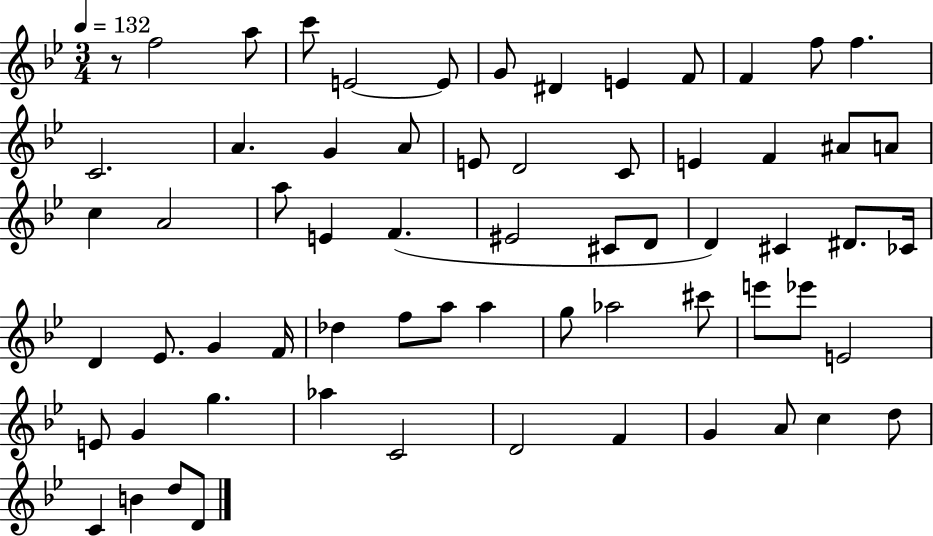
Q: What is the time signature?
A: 3/4